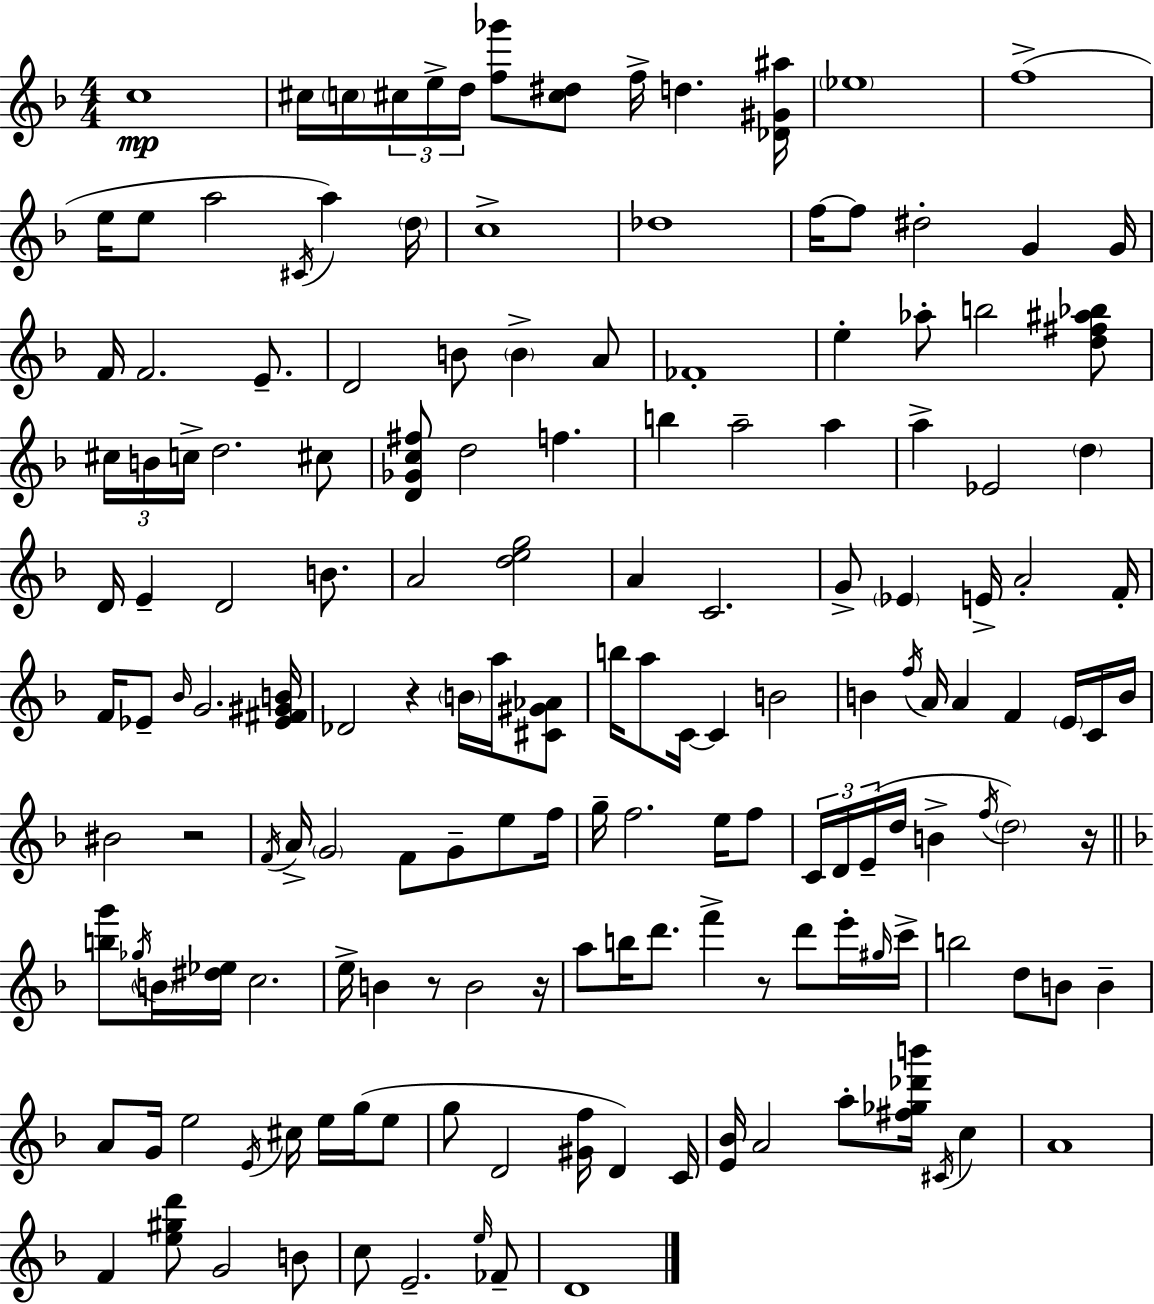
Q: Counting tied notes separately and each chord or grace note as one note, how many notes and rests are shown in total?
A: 161